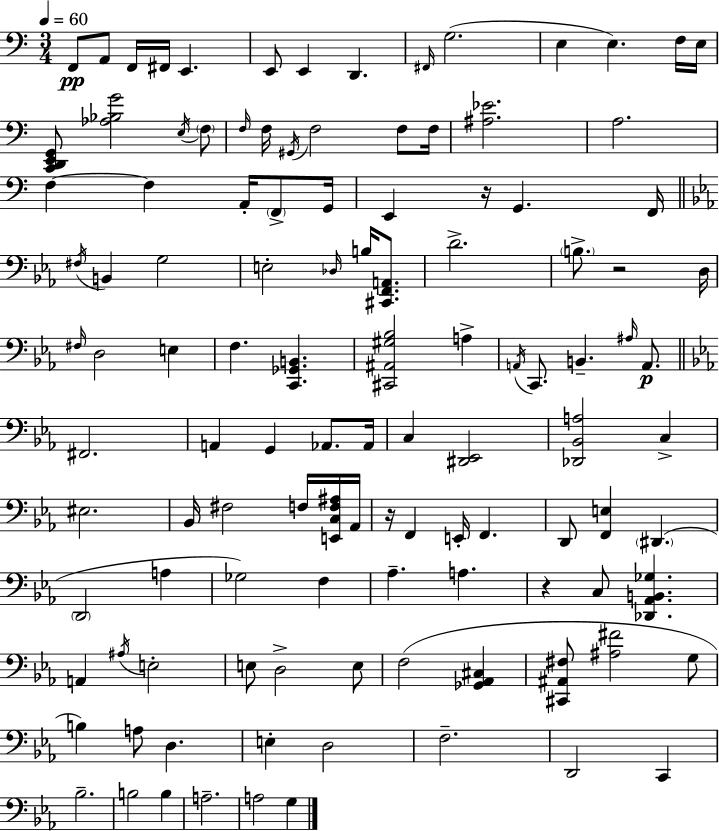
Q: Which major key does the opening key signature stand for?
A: C major